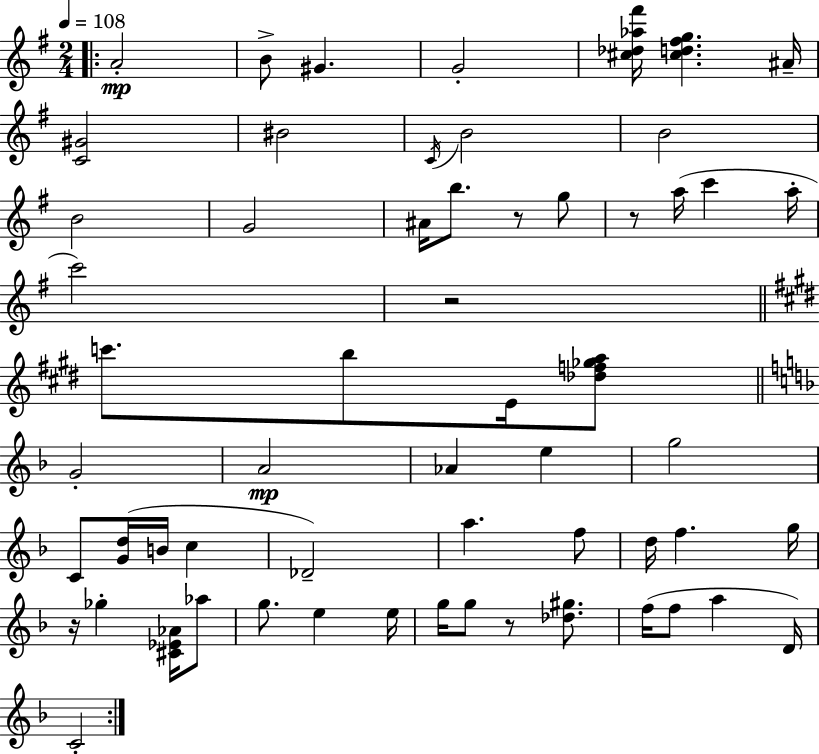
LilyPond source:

{
  \clef treble
  \numericTimeSignature
  \time 2/4
  \key g \major
  \tempo 4 = 108
  \repeat volta 2 { \bar ".|:" a'2-.\mp | b'8-> gis'4. | g'2-. | <cis'' des'' aes'' fis'''>16 <cis'' d'' fis'' g''>4. ais'16-- | \break <c' gis'>2 | bis'2 | \acciaccatura { c'16 } b'2 | b'2 | \break b'2 | g'2 | ais'16 b''8. r8 g''8 | r8 a''16( c'''4 a''16-. | \break c'''2) | r2 | \bar "||" \break \key e \major c'''8. b''8 e'16 <des'' f'' ges'' a''>8 | \bar "||" \break \key f \major g'2-. | a'2\mp | aes'4 e''4 | g''2 | \break c'8 <g' d''>16( b'16 c''4 | des'2--) | a''4. f''8 | d''16 f''4. g''16 | \break r16 ges''4-. <cis' ees' aes'>16 aes''8 | g''8. e''4 e''16 | g''16 g''8 r8 <des'' gis''>8. | f''16( f''8 a''4 d'16) | \break c'2-. | }
}